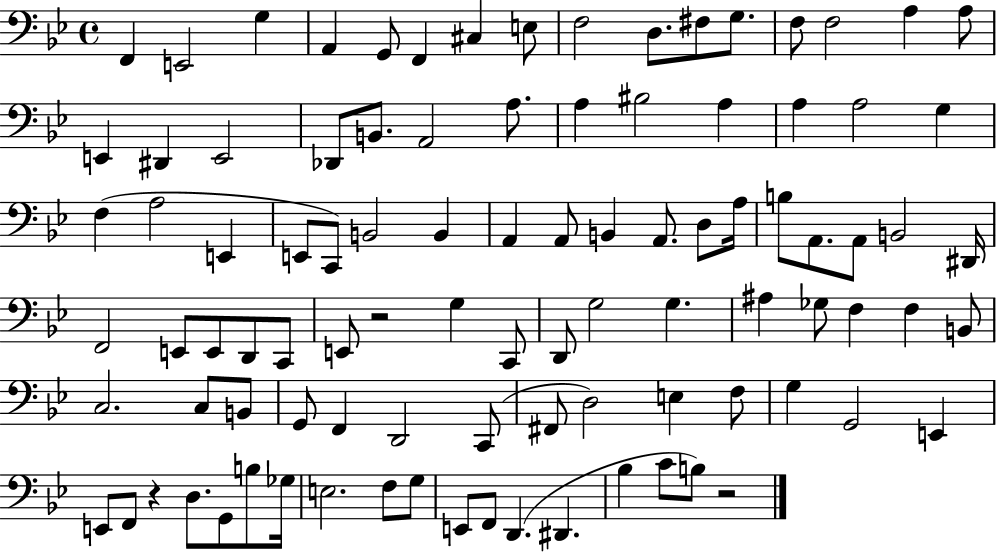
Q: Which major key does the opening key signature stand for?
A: Bb major